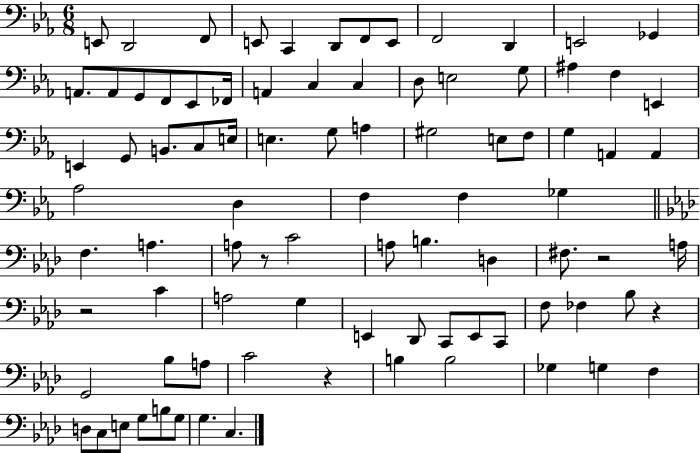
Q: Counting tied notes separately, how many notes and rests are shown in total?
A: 88